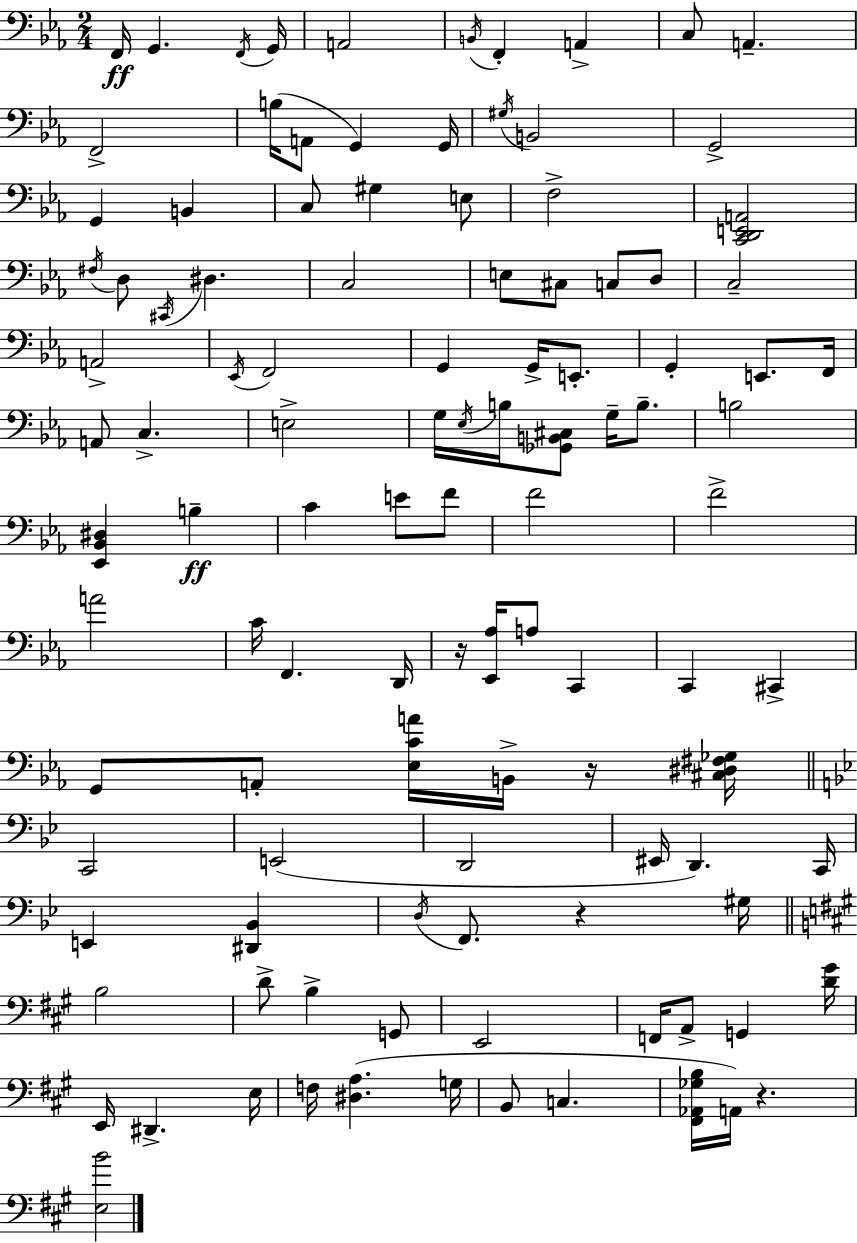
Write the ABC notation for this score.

X:1
T:
M:2/4
L:1/8
K:Eb clef=bass
!ff!F,,/2 G,,3 {/F,,/2} G,,/2 | =A,,4 | {/=B,,/2} .F,,2 !accent!=A,,2 | C, !tenuto!=A,,3 |
!accent!F,,4 | (=B,/2 =A,, G,,2) G,,/2 | {/^G,/2} =B,,4 | !accent!G,,4 |
G,,2 =B,,2 | C, ^G,2 =E, | !accent!F,4 | [C,,D,,=E,,=A,,]4 |
{/^F,/2} D, {/^C,,/2} ^D,3 | C,4 | =E, ^C, =C, D, | !tenuto!C,4 |
!accent!=A,,4 | {/E,,/2} F,,4 | G,,2 !accent!G,,/2 .=E,,3/2 | .G,,2 =E,,3/2 F,,/2 |
=A,, !accent!C,3 | !accent!=E,4 | G,/2 {/E,/2} =B,/2 [_G,,=B,,^C,] !tenuto!=G,/2 !tenuto!=B,3/2 | =B,4 |
[E,,B,,^D,]2 !ff!!tenuto!=B,2 | C2 =E F | F4 | !accent!F4 |
=A4 | C/2 F,,3 D,,/2 | z/2 [E,,A,]/2 =A, C,,2 | C,,2 !accent!^C,,2 |
G,, .=A,, [E,C=A]/2 !accent!=B,,/2 z/2 [^C,^D,^F,_G,]/2 ||
K:Bb clef=bass
C,,4 | (=E,,4 | D,,4 | ^E,,/2 D,,3) C,,/2 |
=E,,2 [^D,,B,,]2 | {/D,/2} F,,3/2 z2 ^G,/2 ||
K:A clef=bass
B,4 | !accent!D !accent!B,2 =G,, | E,,4 | =F,,/2 !accent!A,, =G,,2 [D^G]/2 |
E,,/2 !accent!^D,,3 E,/2 | =F,/2 ([^D,A,]3 =G,/2 | B,, =C,3 | [F,,_A,,_G,B,]/2 =A,,/2) z3 |
[E,B]4 |]